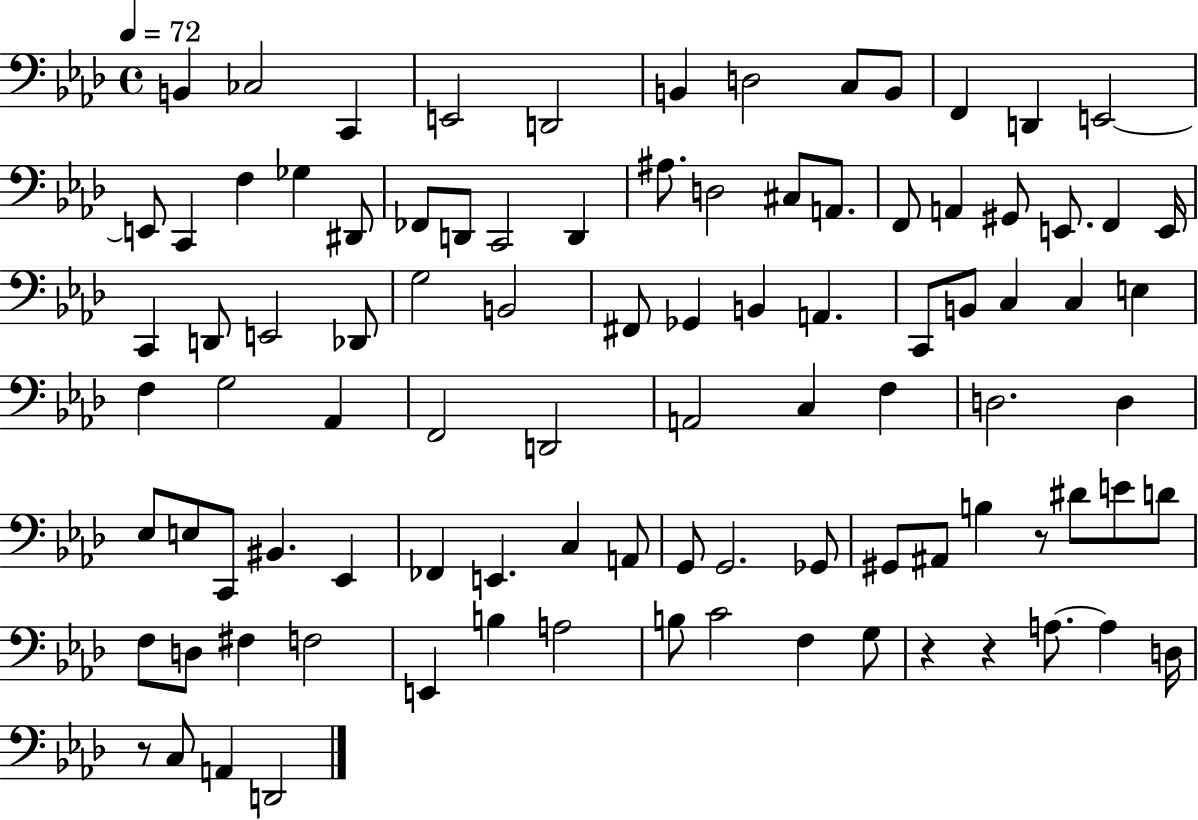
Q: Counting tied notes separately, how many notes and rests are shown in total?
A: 95